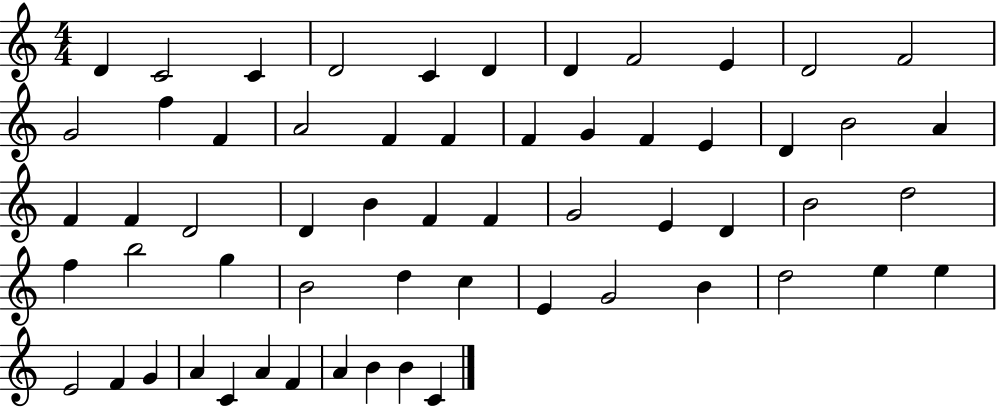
{
  \clef treble
  \numericTimeSignature
  \time 4/4
  \key c \major
  d'4 c'2 c'4 | d'2 c'4 d'4 | d'4 f'2 e'4 | d'2 f'2 | \break g'2 f''4 f'4 | a'2 f'4 f'4 | f'4 g'4 f'4 e'4 | d'4 b'2 a'4 | \break f'4 f'4 d'2 | d'4 b'4 f'4 f'4 | g'2 e'4 d'4 | b'2 d''2 | \break f''4 b''2 g''4 | b'2 d''4 c''4 | e'4 g'2 b'4 | d''2 e''4 e''4 | \break e'2 f'4 g'4 | a'4 c'4 a'4 f'4 | a'4 b'4 b'4 c'4 | \bar "|."
}